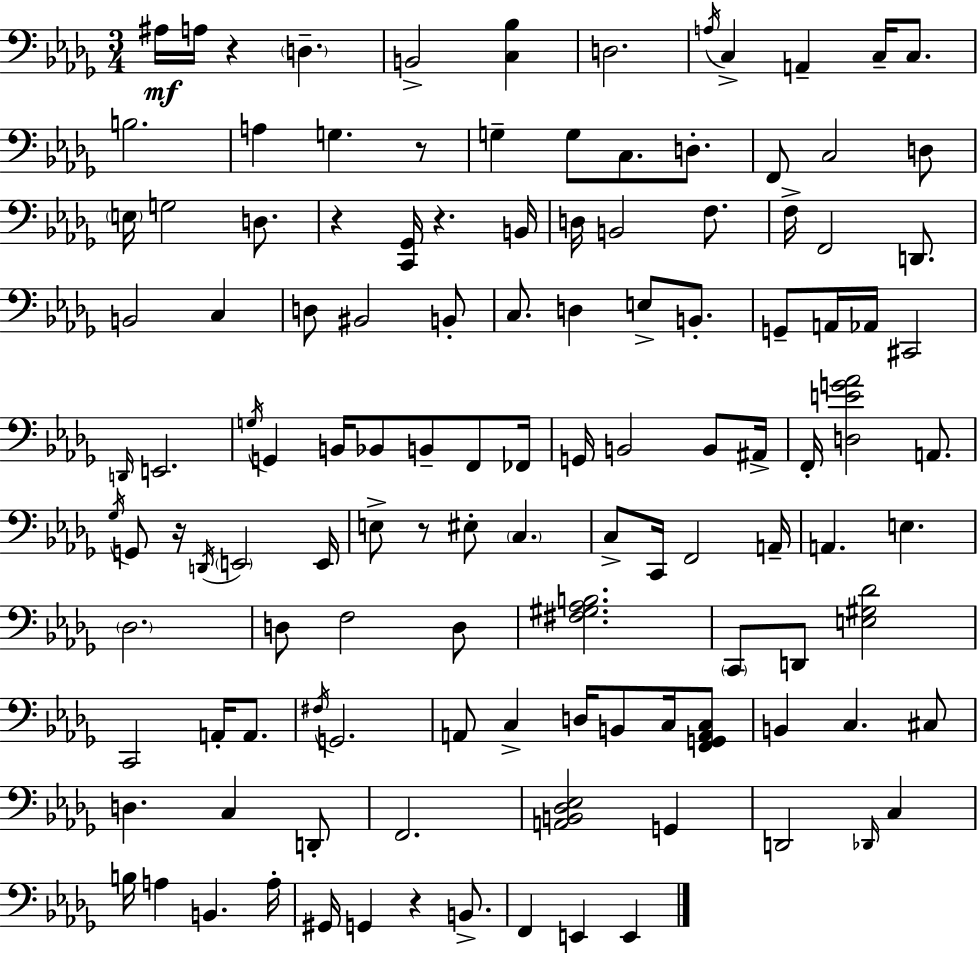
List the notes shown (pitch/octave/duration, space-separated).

A#3/s A3/s R/q D3/q. B2/h [C3,Bb3]/q D3/h. {A3/s} C3/q A2/q C3/s C3/e. B3/h. A3/q G3/q. R/e G3/q G3/e C3/e. D3/e. F2/e C3/h D3/e E3/s G3/h D3/e. R/q [C2,Gb2]/s R/q. B2/s D3/s B2/h F3/e. F3/s F2/h D2/e. B2/h C3/q D3/e B#2/h B2/e C3/e. D3/q E3/e B2/e. G2/e A2/s Ab2/s C#2/h {D2/s} E2/h. {G3/s} G2/q B2/s Bb2/e B2/e F2/e Fb2/s G2/s B2/h B2/e A#2/s F2/s [D3,E4,G4,Ab4]/h A2/e. {Gb3/s} G2/e R/s {D2/s} E2/h E2/s E3/e R/e E#3/e C3/q. C3/e C2/s F2/h A2/s A2/q. E3/q. Db3/h. D3/e F3/h D3/e [F#3,G#3,Ab3,B3]/h. C2/e D2/e [E3,G#3,Db4]/h C2/h A2/s A2/e. {F#3/s} G2/h. A2/e C3/q D3/s B2/e C3/s [F2,G2,A2,C3]/e B2/q C3/q. C#3/e D3/q. C3/q D2/e F2/h. [A2,B2,Db3,Eb3]/h G2/q D2/h {Db2/s} C3/q B3/s A3/q B2/q. A3/s G#2/s G2/q R/q B2/e. F2/q E2/q E2/q